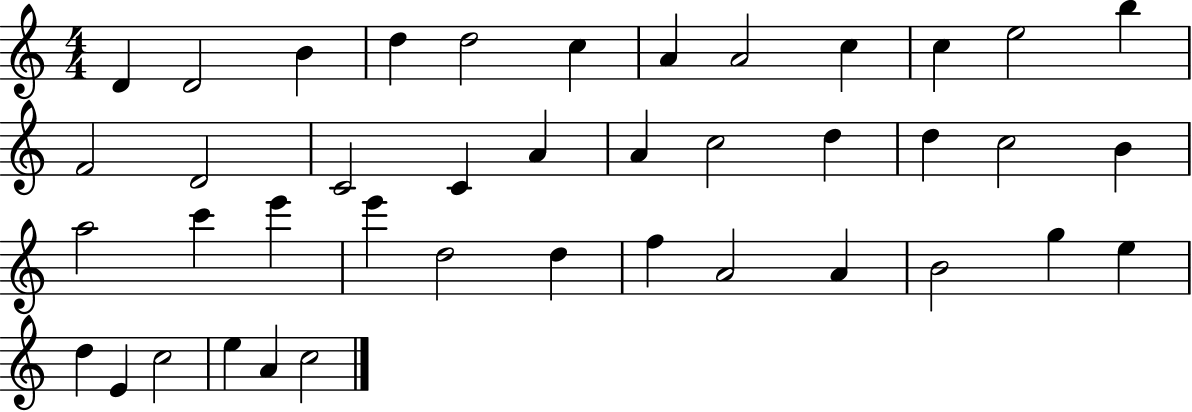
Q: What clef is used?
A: treble